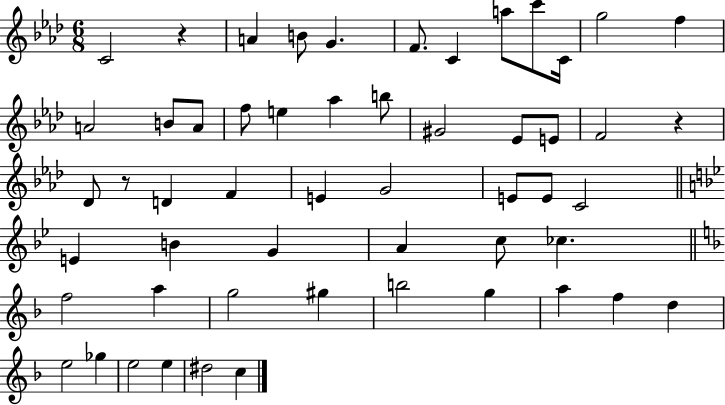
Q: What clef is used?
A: treble